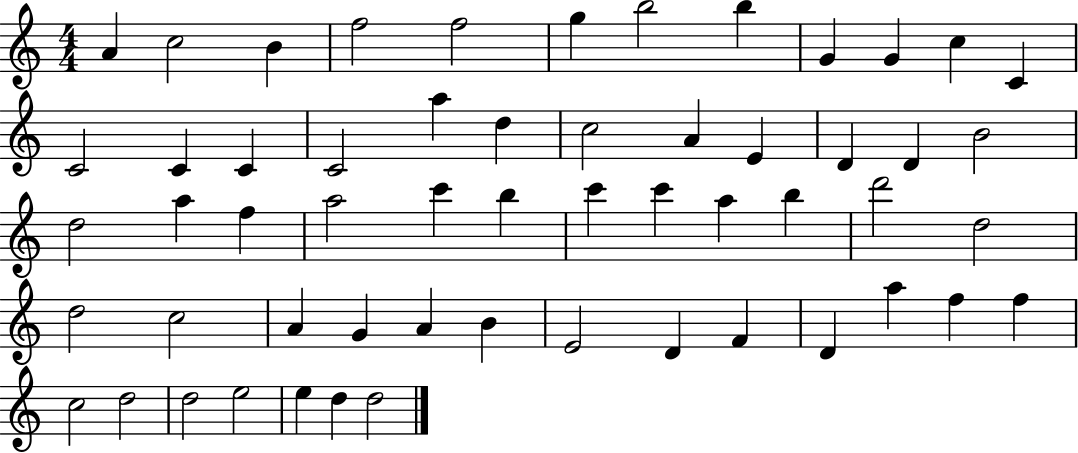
X:1
T:
M:4/4
L:1/8
K:C
A2 c4 B2 | f4 f4 | g2 b4 b2 | G2 G2 c2 C2 |
C4 C2 C2 | C4 a2 d2 | c4 A2 E2 | D2 D2 B4 |
d4 a2 f2 | a4 c'2 b2 | c'2 c'2 a2 b2 | d'4 d4 |
d4 c4 | A2 G2 A2 B2 | E4 D2 F2 | D2 a2 f2 f2 |
c4 d4 | d4 e4 | e2 d2 d4 |]